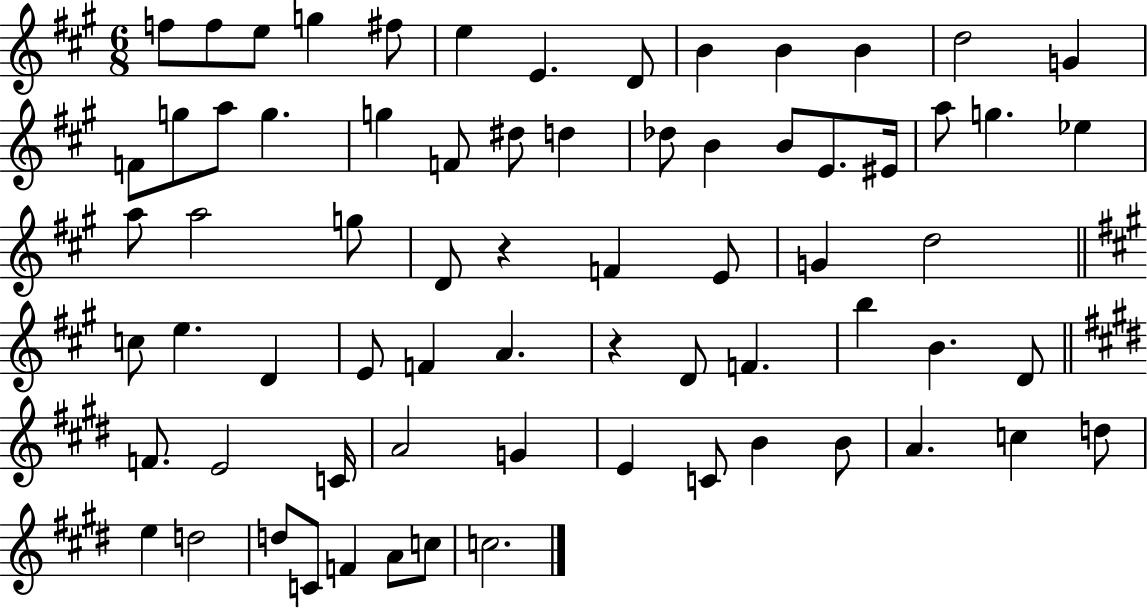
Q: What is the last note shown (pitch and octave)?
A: C5